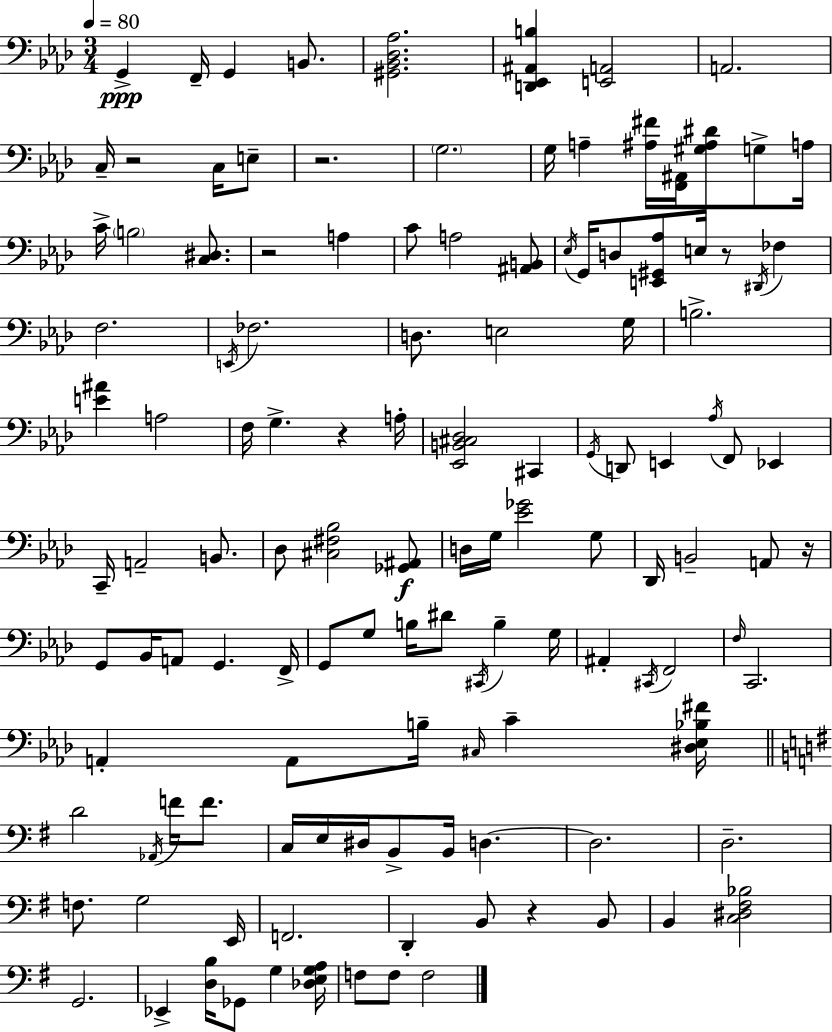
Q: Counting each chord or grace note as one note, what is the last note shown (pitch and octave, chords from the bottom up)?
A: F3